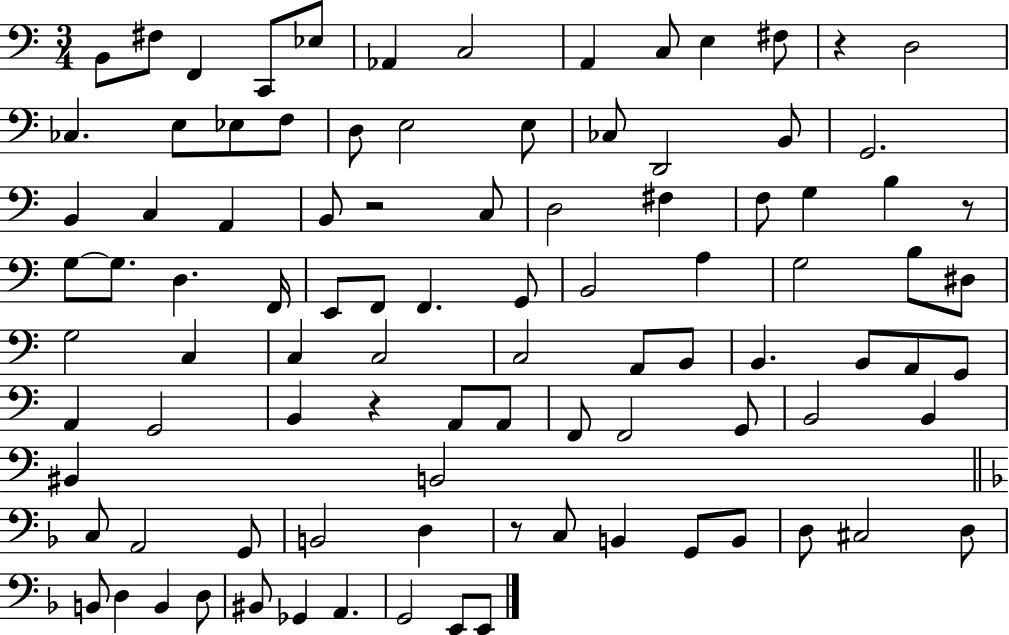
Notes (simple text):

B2/e F#3/e F2/q C2/e Eb3/e Ab2/q C3/h A2/q C3/e E3/q F#3/e R/q D3/h Cb3/q. E3/e Eb3/e F3/e D3/e E3/h E3/e Cb3/e D2/h B2/e G2/h. B2/q C3/q A2/q B2/e R/h C3/e D3/h F#3/q F3/e G3/q B3/q R/e G3/e G3/e. D3/q. F2/s E2/e F2/e F2/q. G2/e B2/h A3/q G3/h B3/e D#3/e G3/h C3/q C3/q C3/h C3/h A2/e B2/e B2/q. B2/e A2/e G2/e A2/q G2/h B2/q R/q A2/e A2/e F2/e F2/h G2/e B2/h B2/q B#2/q B2/h C3/e A2/h G2/e B2/h D3/q R/e C3/e B2/q G2/e B2/e D3/e C#3/h D3/e B2/e D3/q B2/q D3/e B#2/e Gb2/q A2/q. G2/h E2/e E2/e